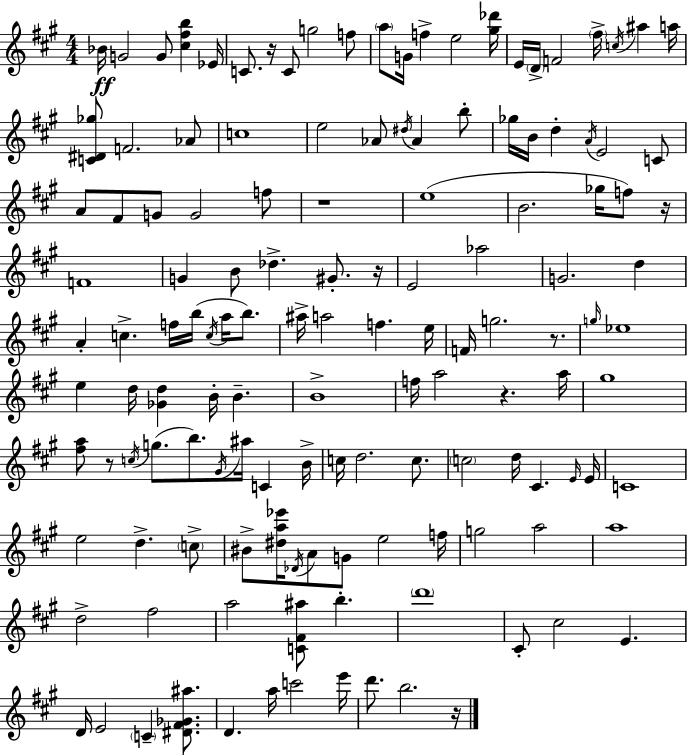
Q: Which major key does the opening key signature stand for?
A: A major